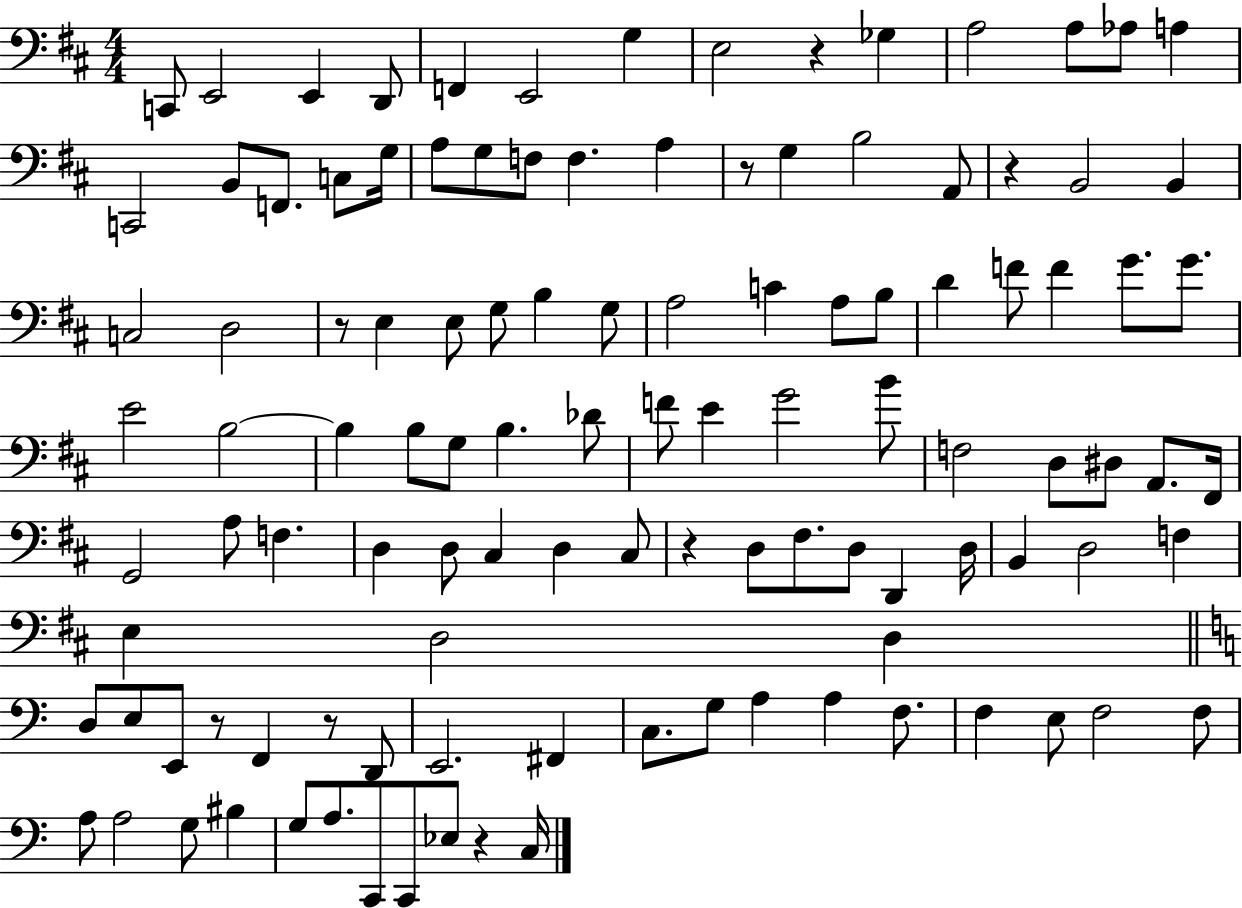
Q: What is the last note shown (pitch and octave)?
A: C3